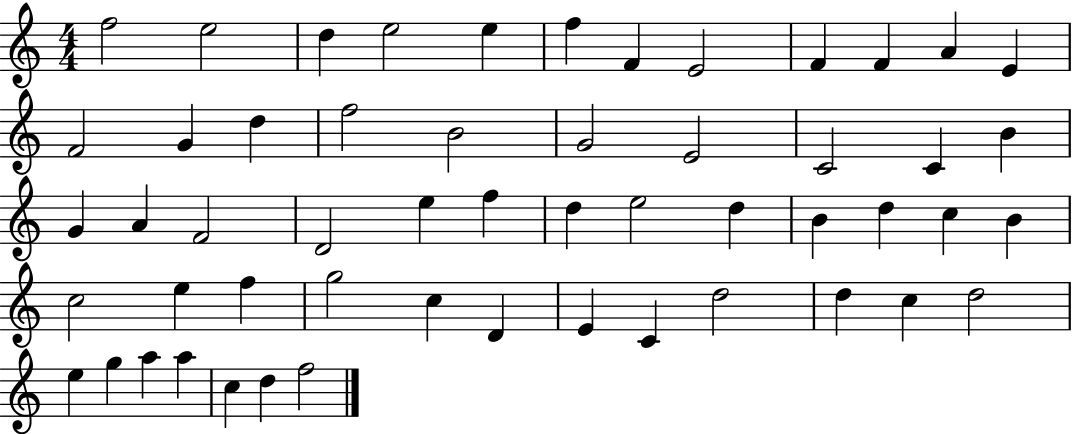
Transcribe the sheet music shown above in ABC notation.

X:1
T:
M:4/4
L:1/8
K:C
f4 e4 | d2 e4 e2 | f2 F2 E4 | F2 F2 A2 E2 |
F4 G2 d2 | f4 B4 | G4 E4 | C4 C2 B2 |
G2 A2 F4 | D4 e2 f2 | d2 e4 d2 | B2 d2 c2 B2 |
c4 e2 f2 | g4 c2 D2 | E2 C2 d4 | d2 c2 d4 |
e2 g2 a2 a2 | c2 d2 f4 |]